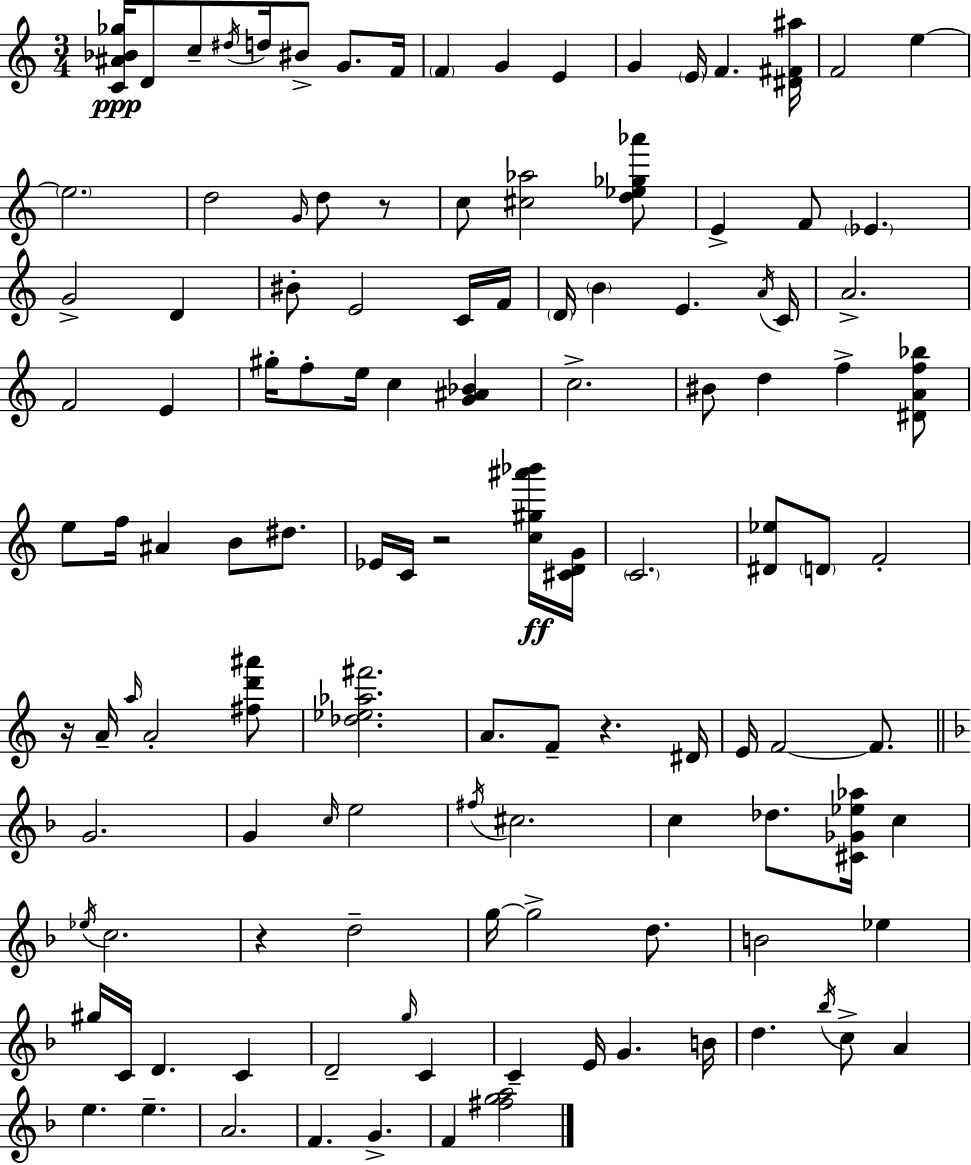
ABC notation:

X:1
T:
M:3/4
L:1/8
K:C
!ppp![C^A_B_g]/2 D !tenuto!c {/^d/2} =d/2 !accent!^B =G3/2 F/2 | F2 G2 E2 | G2 E/2 F3 [^D^F^a]/2 | F4 e2- |
e6 | d4 {G/2} d z | c [^c_a]4 [d_e_g_a'] | !accent!E2 F _E3 |
!accent!G4 D2 | .^B E4 C/2 F/2 | D/2 B2 E3 {/A/2} C/2 | !accent!A6 |
F4 E2 | .^g/2 .f e/2 c2 [=G^A_B]2 | !accent!c6 | ^B d2 !accent!f2 [^DAf_b] |
e f/2 ^A2 B ^d3/2 | _E/2 C/2 z4 !ff![c^g^a'_b']/2 [^CD=G]/2 | C6 | [^D_e] =D .F4 |
z/2 !tenuto!A/2 {a/2} .A4 [^fd'^a'] | [_d_e_a^f']6 | A3/2 !tenuto!F z3 ^D/2 | E/2 F4- F3/2 ||
K:Dm
G6 | G2 {c/2} e4 | {/^f/2} ^c6 | c2 _d3/2 [^C_G_e_a]/2 =c2 |
{/_e/2} c6 | z2 !tenuto!d4 | g/2- !accent!g4 d3/2 | =B4 _e2 |
^g/2 C/2 D3 C2 | !tenuto!D4 {g/2} C2 | !tenuto!C2 E/2 G3 =B/2 | d3 {/b/2} !accent!c A2 |
e3 !tenuto!e3 | A6 | F3 !accent!G3 | F2 [^fga]4 |]